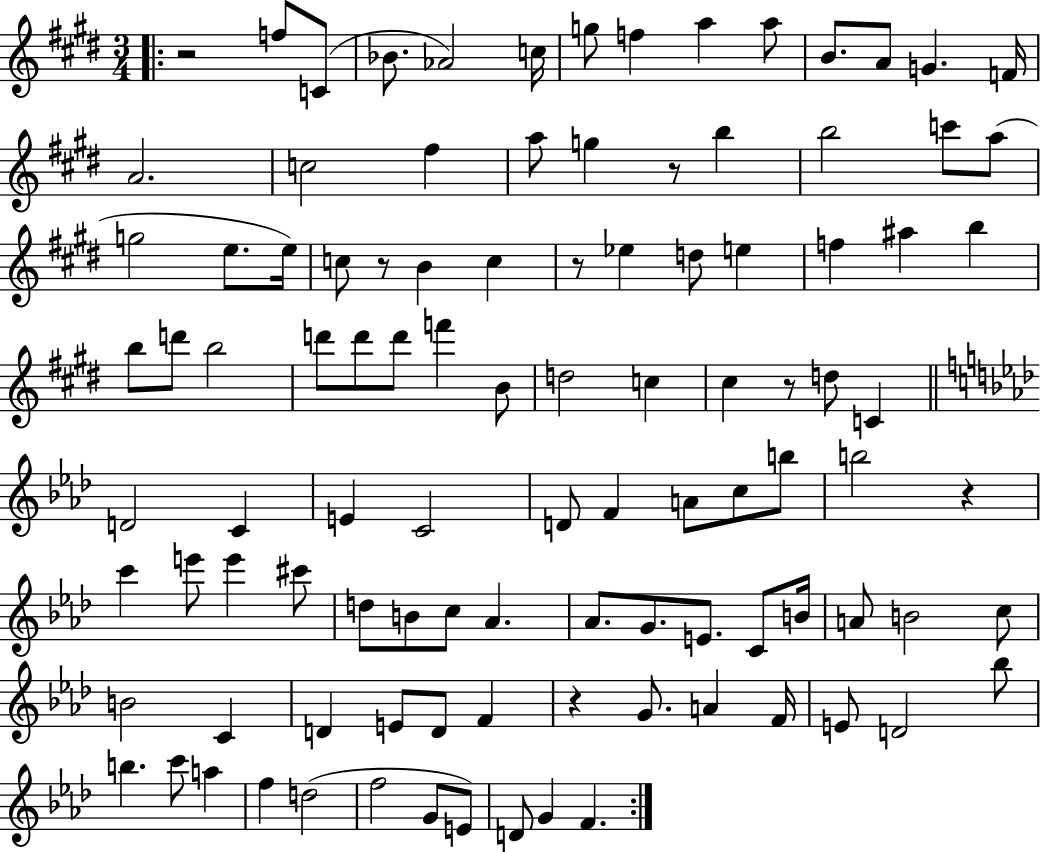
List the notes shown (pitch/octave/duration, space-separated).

R/h F5/e C4/e Bb4/e. Ab4/h C5/s G5/e F5/q A5/q A5/e B4/e. A4/e G4/q. F4/s A4/h. C5/h F#5/q A5/e G5/q R/e B5/q B5/h C6/e A5/e G5/h E5/e. E5/s C5/e R/e B4/q C5/q R/e Eb5/q D5/e E5/q F5/q A#5/q B5/q B5/e D6/e B5/h D6/e D6/e D6/e F6/q B4/e D5/h C5/q C#5/q R/e D5/e C4/q D4/h C4/q E4/q C4/h D4/e F4/q A4/e C5/e B5/e B5/h R/q C6/q E6/e E6/q C#6/e D5/e B4/e C5/e Ab4/q. Ab4/e. G4/e. E4/e. C4/e B4/s A4/e B4/h C5/e B4/h C4/q D4/q E4/e D4/e F4/q R/q G4/e. A4/q F4/s E4/e D4/h Bb5/e B5/q. C6/e A5/q F5/q D5/h F5/h G4/e E4/e D4/e G4/q F4/q.